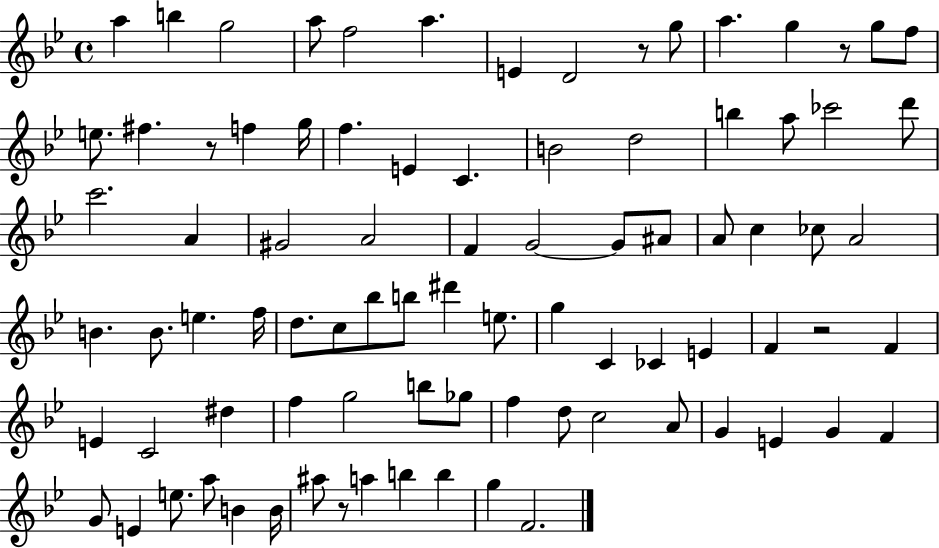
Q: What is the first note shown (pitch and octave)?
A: A5